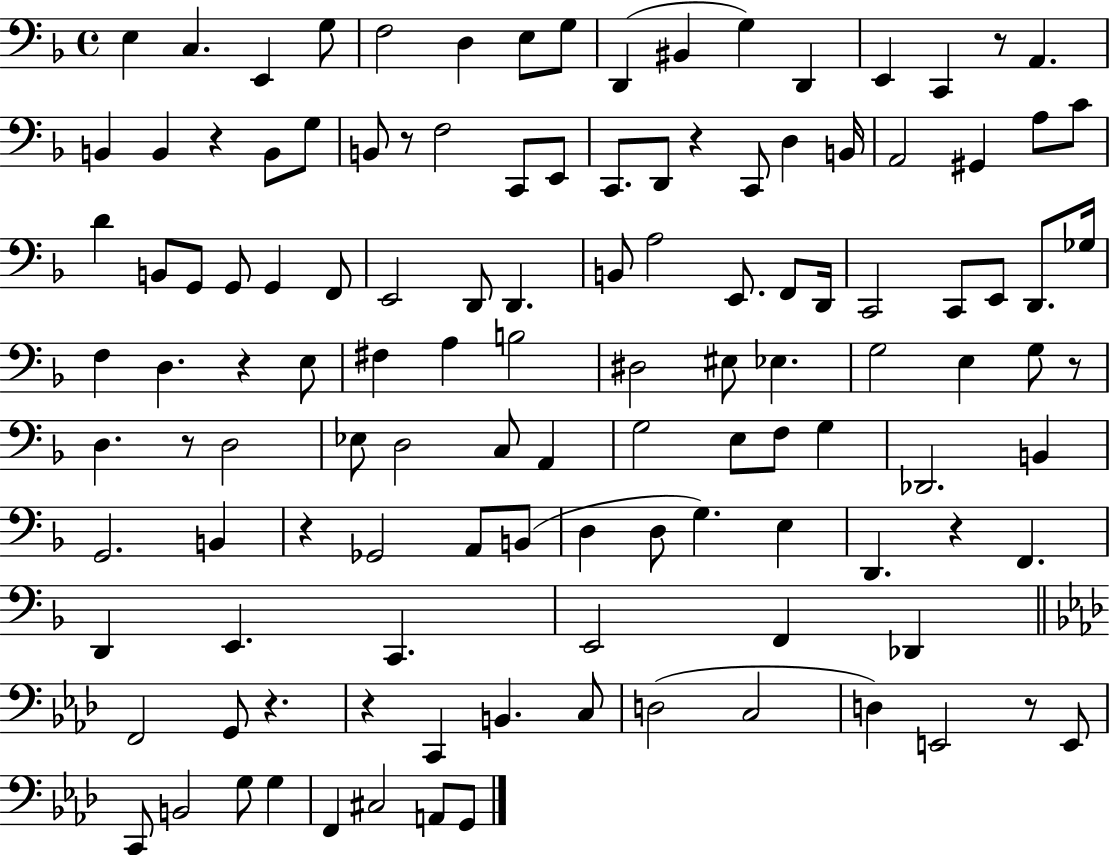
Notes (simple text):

E3/q C3/q. E2/q G3/e F3/h D3/q E3/e G3/e D2/q B#2/q G3/q D2/q E2/q C2/q R/e A2/q. B2/q B2/q R/q B2/e G3/e B2/e R/e F3/h C2/e E2/e C2/e. D2/e R/q C2/e D3/q B2/s A2/h G#2/q A3/e C4/e D4/q B2/e G2/e G2/e G2/q F2/e E2/h D2/e D2/q. B2/e A3/h E2/e. F2/e D2/s C2/h C2/e E2/e D2/e. Gb3/s F3/q D3/q. R/q E3/e F#3/q A3/q B3/h D#3/h E#3/e Eb3/q. G3/h E3/q G3/e R/e D3/q. R/e D3/h Eb3/e D3/h C3/e A2/q G3/h E3/e F3/e G3/q Db2/h. B2/q G2/h. B2/q R/q Gb2/h A2/e B2/e D3/q D3/e G3/q. E3/q D2/q. R/q F2/q. D2/q E2/q. C2/q. E2/h F2/q Db2/q F2/h G2/e R/q. R/q C2/q B2/q. C3/e D3/h C3/h D3/q E2/h R/e E2/e C2/e B2/h G3/e G3/q F2/q C#3/h A2/e G2/e